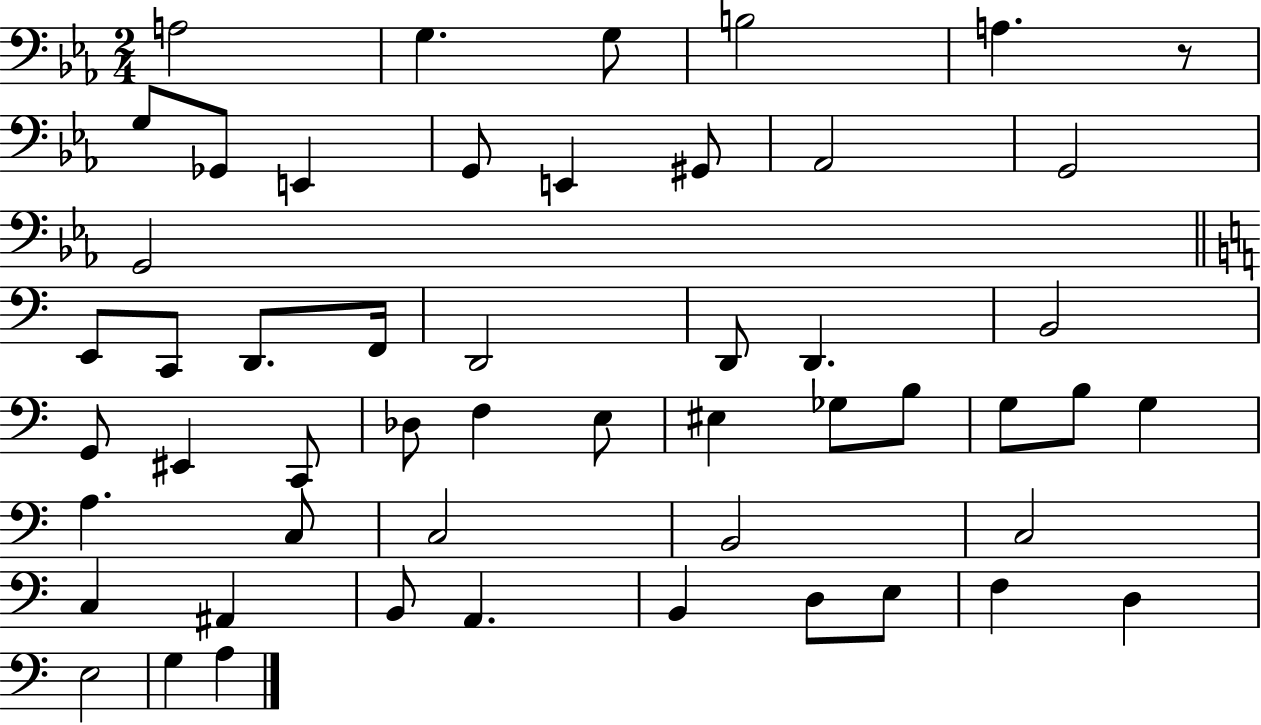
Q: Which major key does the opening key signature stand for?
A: Eb major